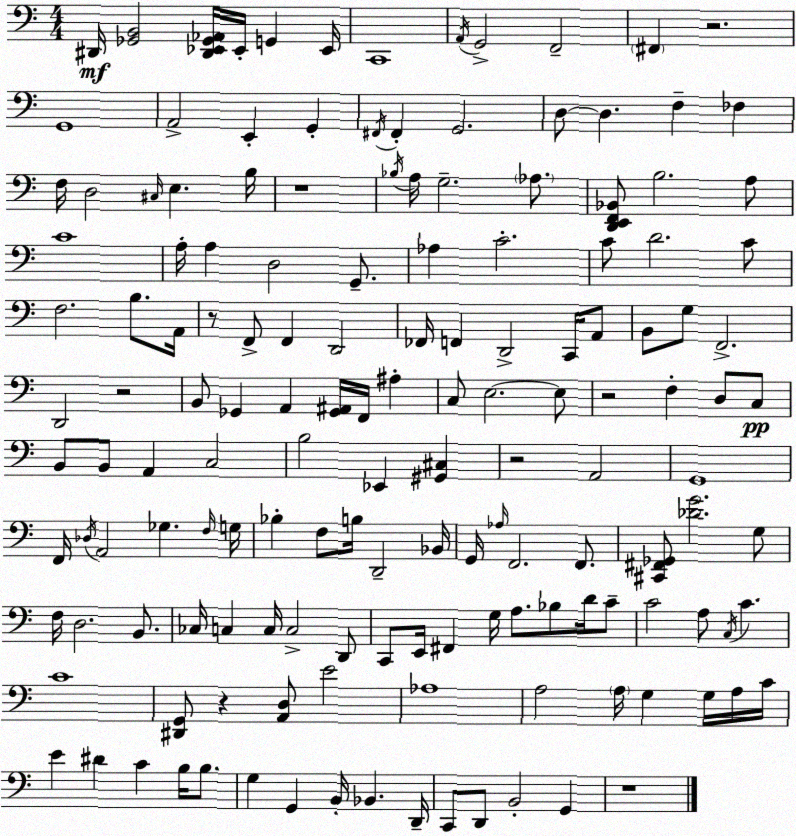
X:1
T:
M:4/4
L:1/8
K:Am clef=bass
!mf!^D,,/2 [_G,,B,,]4 [^D,,_E,,_G,,_A,,]/2 ._E,,/2 =G,,2 _E,,/2 | C,,8 | {/A,,/2} !accent!G,,4 !tenuto!F,,4 | ^F,,2 z6 |
G,,8 | !accent!A,,4 .E,,2 .G,,2 | {/^F,,/2} .^F,,2 G,,6 | D,- D,3 !tenuto!F,2 _F,2 |
F,/2 D,4 {^C,/2} E,3 B,/2 | z8 | {/_B,/2} A,/2 !tenuto!G,6 _A,3/2 | [D,,E,,F,,_B,,] =B,6 A, |
C8 | .A,/2 A,2 D,4 !tenuto!G,,3/2 | _A,2 .C6 | C D6 C |
F,6 B,3/2 A,,/2 | z !accent!F,, F,,2 D,,4 | _F,,/2 =F,,2 !accent!D,,4 C,,/2 A,, | B,, G, !accent!F,,6 |
D,,4 z4 | B,, _G,,2 A,,2 [_G,,^A,,]/2 F,,/2 .^A,2 | C, E,6- E, | z4 .F,2 D, !pp!C, |
B,, B,, A,,2 C,4 | B,4 _E,,2 [^G,,^C,]2 | z4 A,,4 | G,,8 |
F,,/2 {/_D,/2} A,,4 _G,3 {F,/2} =G,/2 | ._B,2 F, =B,/2 !tenuto!D,,4 _B,,/2 | G,,/2 {_A,/2} F,,6 F,,3/2 | [^C,,^F,,_G,,] [_D=G]6 =G, |
F,/2 D,6 B,,3/2 | _C,/2 =C,2 =C,/2 !accent!=C,4 D,, | C,, E,,/2 ^F,,2 G,/2 A,3/2 _B, D/2 !tenuto!C | C4 A, {/C,/2} C3 |
C8 | [^D,,G,,] z2 [A,,=D,] E4 | _A,8 | A,4 A,/2 G,2 G,/2 A,/2 C/2 |
E2 ^D2 C2 B,/2 B,3/2 | G,2 G,,2 .B,,/2 _B,,3 !tenuto!D,,/2 | C,, D,, .B,,4 G,,2 | z8 |]